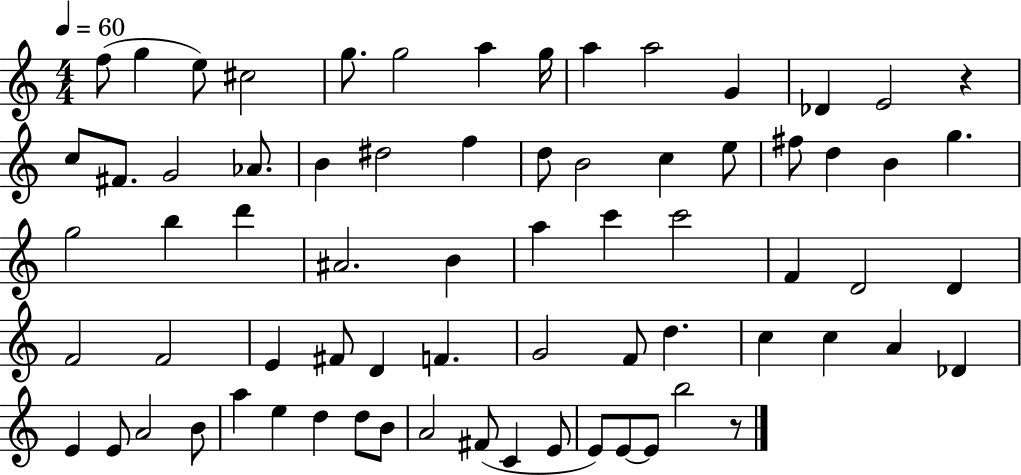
F5/e G5/q E5/e C#5/h G5/e. G5/h A5/q G5/s A5/q A5/h G4/q Db4/q E4/h R/q C5/e F#4/e. G4/h Ab4/e. B4/q D#5/h F5/q D5/e B4/h C5/q E5/e F#5/e D5/q B4/q G5/q. G5/h B5/q D6/q A#4/h. B4/q A5/q C6/q C6/h F4/q D4/h D4/q F4/h F4/h E4/q F#4/e D4/q F4/q. G4/h F4/e D5/q. C5/q C5/q A4/q Db4/q E4/q E4/e A4/h B4/e A5/q E5/q D5/q D5/e B4/e A4/h F#4/e C4/q E4/e E4/e E4/e E4/e B5/h R/e